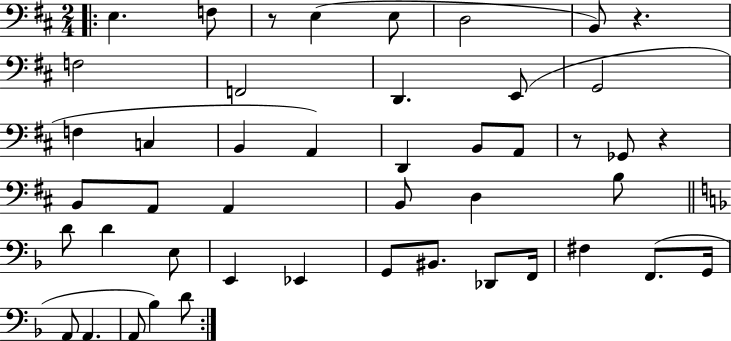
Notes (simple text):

E3/q. F3/e R/e E3/q E3/e D3/h B2/e R/q. F3/h F2/h D2/q. E2/e G2/h F3/q C3/q B2/q A2/q D2/q B2/e A2/e R/e Gb2/e R/q B2/e A2/e A2/q B2/e D3/q B3/e D4/e D4/q E3/e E2/q Eb2/q G2/e B#2/e. Db2/e F2/s F#3/q F2/e. G2/s A2/e A2/q. A2/e Bb3/q D4/e